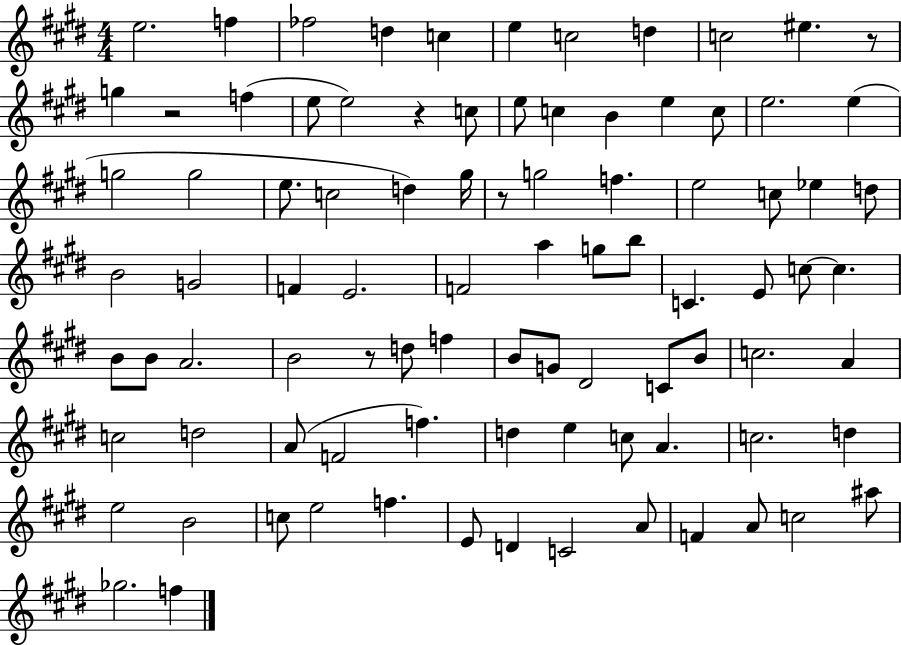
{
  \clef treble
  \numericTimeSignature
  \time 4/4
  \key e \major
  e''2. f''4 | fes''2 d''4 c''4 | e''4 c''2 d''4 | c''2 eis''4. r8 | \break g''4 r2 f''4( | e''8 e''2) r4 c''8 | e''8 c''4 b'4 e''4 c''8 | e''2. e''4( | \break g''2 g''2 | e''8. c''2 d''4) gis''16 | r8 g''2 f''4. | e''2 c''8 ees''4 d''8 | \break b'2 g'2 | f'4 e'2. | f'2 a''4 g''8 b''8 | c'4. e'8 c''8~ c''4. | \break b'8 b'8 a'2. | b'2 r8 d''8 f''4 | b'8 g'8 dis'2 c'8 b'8 | c''2. a'4 | \break c''2 d''2 | a'8( f'2 f''4.) | d''4 e''4 c''8 a'4. | c''2. d''4 | \break e''2 b'2 | c''8 e''2 f''4. | e'8 d'4 c'2 a'8 | f'4 a'8 c''2 ais''8 | \break ges''2. f''4 | \bar "|."
}